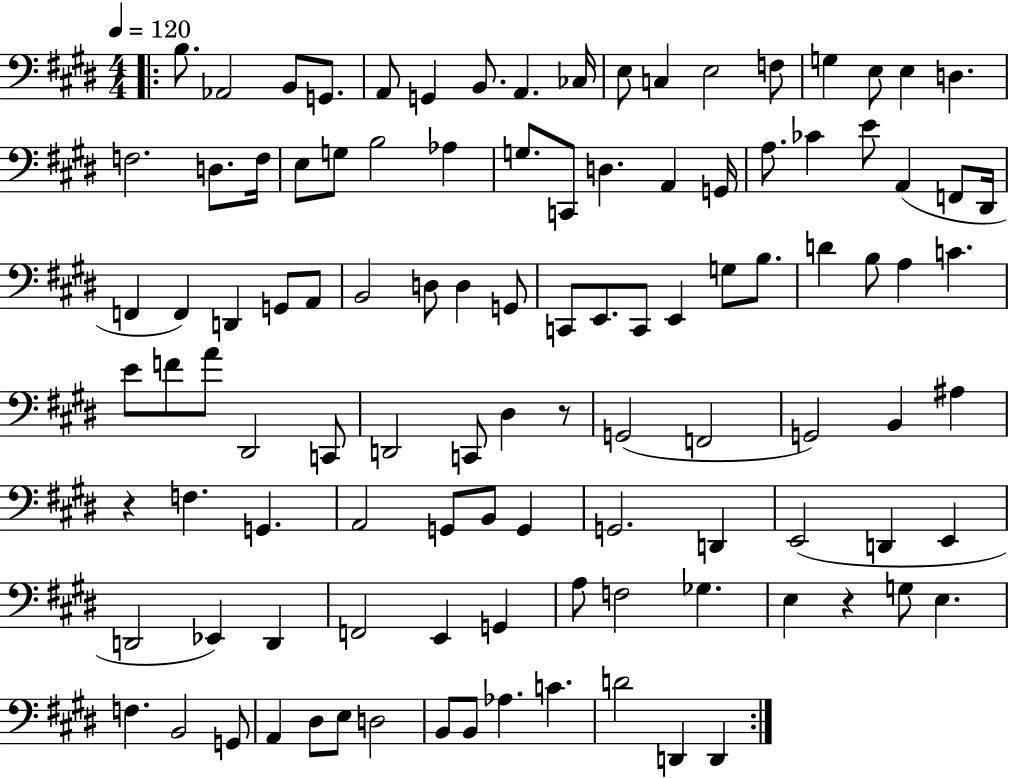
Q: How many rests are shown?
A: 3